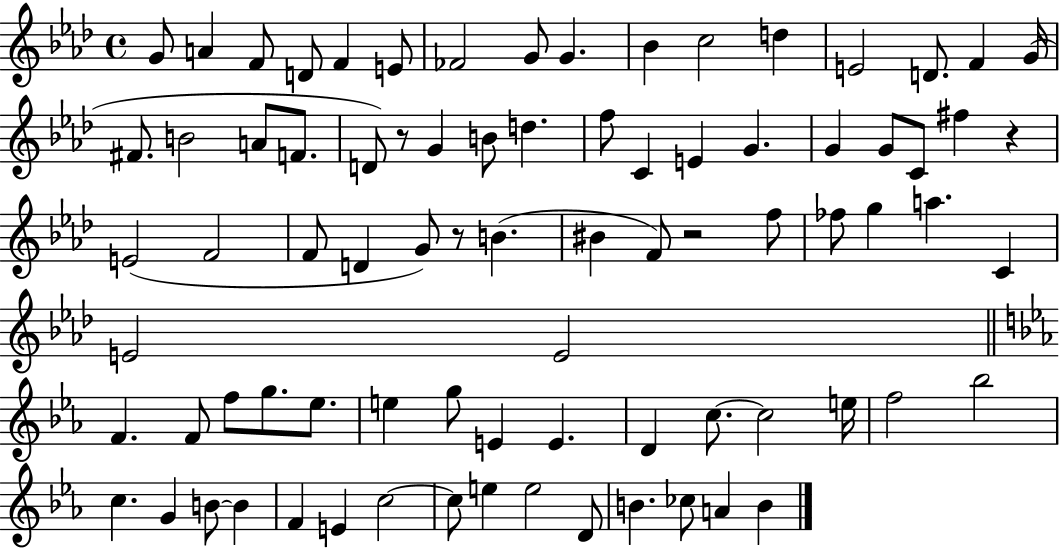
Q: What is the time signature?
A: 4/4